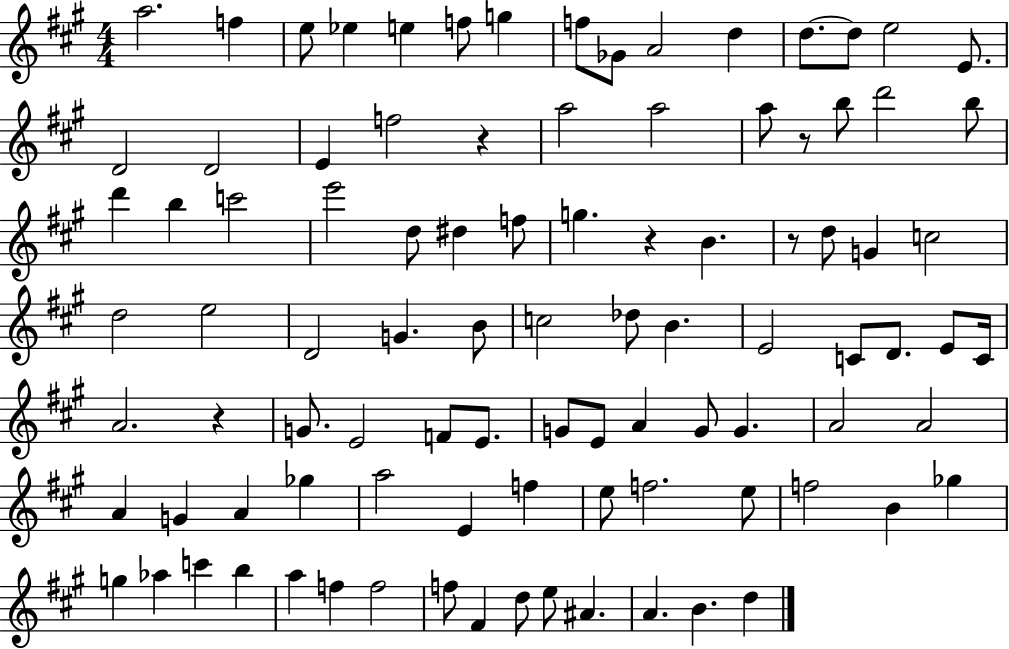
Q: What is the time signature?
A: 4/4